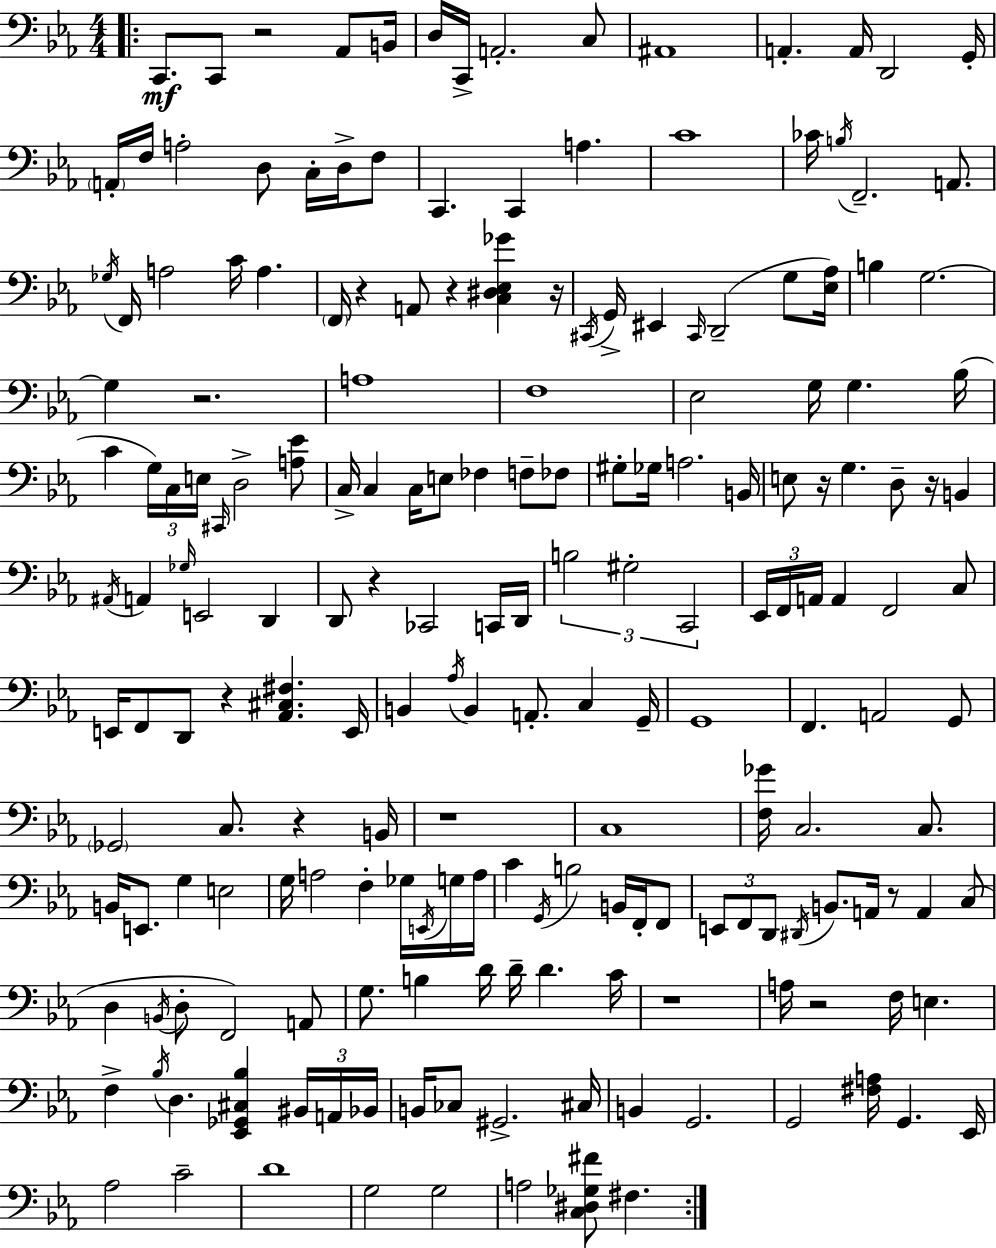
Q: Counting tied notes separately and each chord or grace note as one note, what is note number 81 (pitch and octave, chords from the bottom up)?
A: Cb2